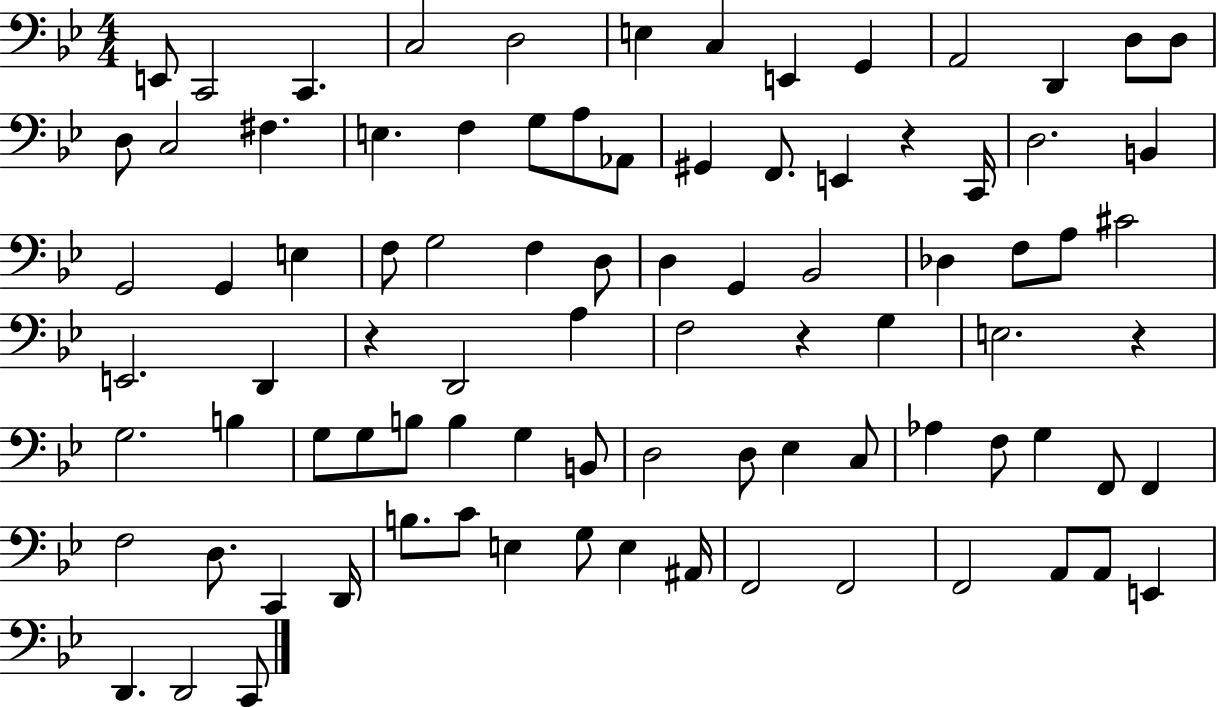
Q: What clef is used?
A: bass